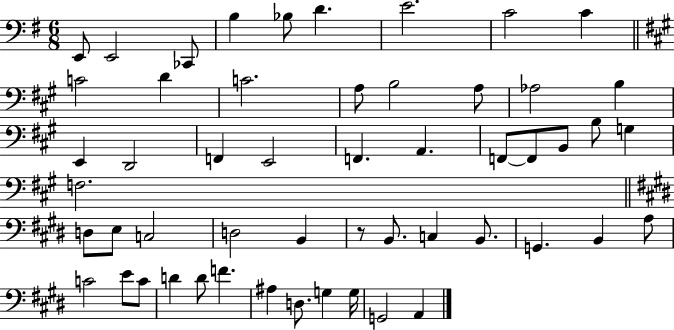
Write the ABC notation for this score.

X:1
T:
M:6/8
L:1/8
K:G clef=bass
E,, E,,4 _C,, | B,2 _B, D3 | E6 | C4 C2 ||
K:A clef=bass
=C4 D2 | =C6 | A, B,4 A, | _A,4 B,2 |
E,,2 D,,4 | =F,,2 E,,4 | =F,,3 A,,3 | =F,,- =F,, B,, B, =G,2 |
=F,6 ||
K:E clef=bass
=D, E, =C,4 | =D,4 B,,2 | z B,,3/2 =C,2 B,,3/2 | =G,,3 B,,2 A, |
=C4 E =C | =D2 =D =F3 | ^A,2 =D,3/2 =G,2 =G,/2 | =G,,4 A,,2 |]